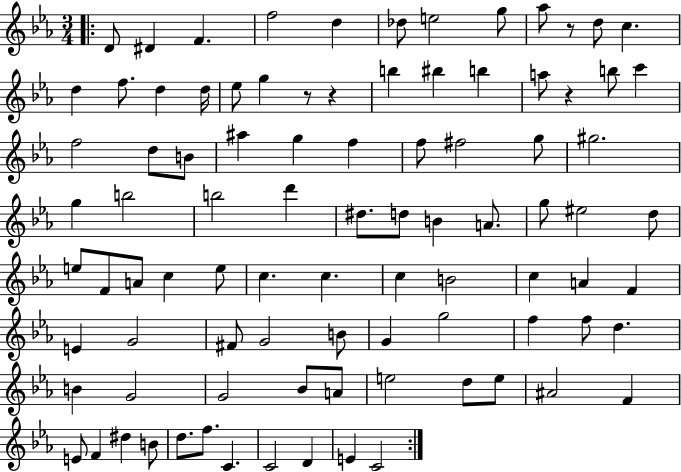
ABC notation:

X:1
T:
M:3/4
L:1/8
K:Eb
|: D ^D2 F3 | f4 d2 | _d =e4 g | a z d c3 |
d2 f3/2 d2 d/2 | e g2 z z2 | =b2 ^b2 =b2 | =a z2 =b c'2 |
f4 d =B | ^a2 g2 f2 | f ^f4 g | ^g6 |
g2 =b4 | =b4 d'2 | ^d3/2 =d =B2 =A3/2 | g ^e4 d |
=e F =A c2 =e | c3 c3 | c2 =B4 | c2 =A2 F2 |
=E2 G4 | ^F G4 =B | G2 g4 | f2 f d3 |
=B2 G4 | G4 B =A | =e4 d =e | ^A4 F2 |
=E F2 ^d2 =B | d3/2 f3/2 C3 | C4 D2 | =E2 C4 :|